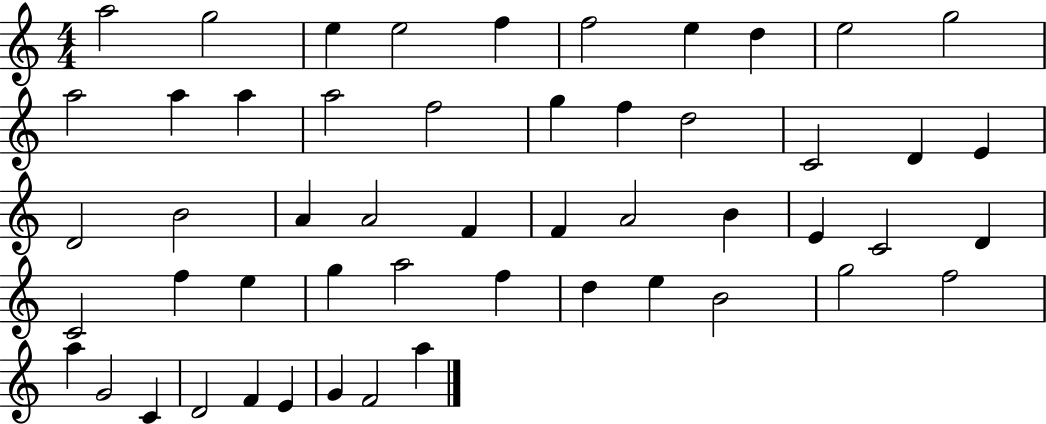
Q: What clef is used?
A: treble